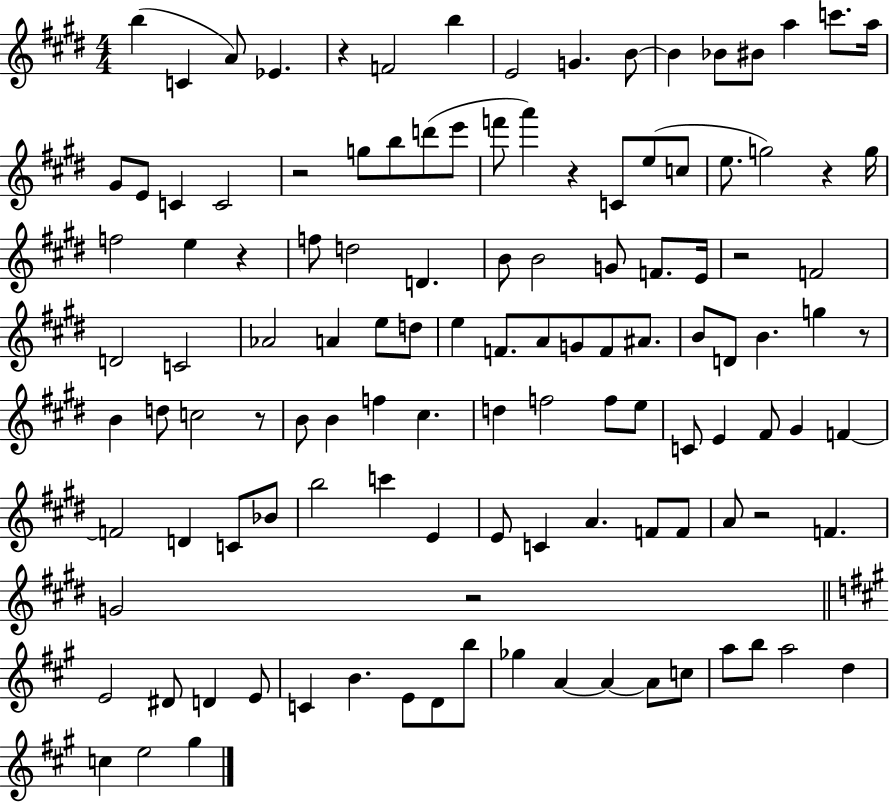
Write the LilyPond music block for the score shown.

{
  \clef treble
  \numericTimeSignature
  \time 4/4
  \key e \major
  b''4( c'4 a'8) ees'4. | r4 f'2 b''4 | e'2 g'4. b'8~ | b'4 bes'8 bis'8 a''4 c'''8. a''16 | \break gis'8 e'8 c'4 c'2 | r2 g''8 b''8 d'''8( e'''8 | f'''8 a'''4) r4 c'8 e''8( c''8 | e''8. g''2) r4 g''16 | \break f''2 e''4 r4 | f''8 d''2 d'4. | b'8 b'2 g'8 f'8. e'16 | r2 f'2 | \break d'2 c'2 | aes'2 a'4 e''8 d''8 | e''4 f'8. a'8 g'8 f'8 ais'8. | b'8 d'8 b'4. g''4 r8 | \break b'4 d''8 c''2 r8 | b'8 b'4 f''4 cis''4. | d''4 f''2 f''8 e''8 | c'8 e'4 fis'8 gis'4 f'4~ | \break f'2 d'4 c'8 bes'8 | b''2 c'''4 e'4 | e'8 c'4 a'4. f'8 f'8 | a'8 r2 f'4. | \break g'2 r2 | \bar "||" \break \key a \major e'2 dis'8 d'4 e'8 | c'4 b'4. e'8 d'8 b''8 | ges''4 a'4~ a'4~ a'8 c''8 | a''8 b''8 a''2 d''4 | \break c''4 e''2 gis''4 | \bar "|."
}